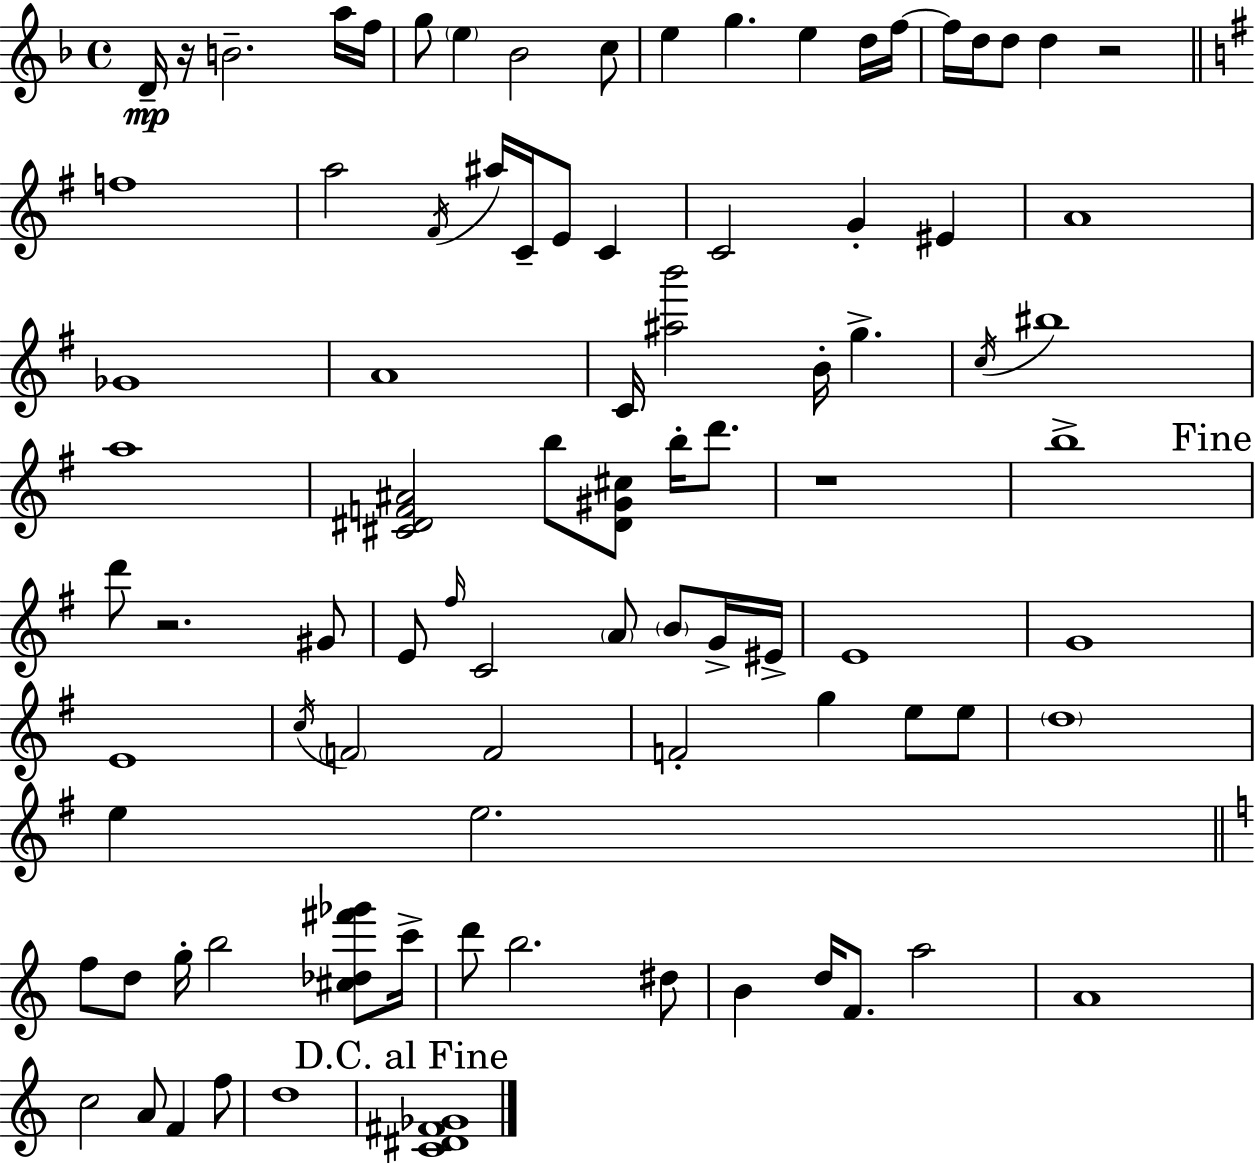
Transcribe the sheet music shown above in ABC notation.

X:1
T:
M:C
L:1/8
K:Dm
!mp!!tenuto!D/2 z/2 !tenuto!=B6 a/2 f/2 | g e2 B4 c | e2 g3 e2 d/2 f/2- | f/2 d/2 d d2 z4 ||
K:G
=f8 | a4 {/F/2} ^a/2 !tenuto!C/2 E C2 | C4 .G2 ^E2 | A8 |
_G8 | A8 | C/2 [^ab']4 .B/2 !accent!g3 | {/c/2} ^b8 |
a8 | [^C^D=F^A]4 b [^D^G^c] .b/2 =d'3/2 | z8 | !accent!b8 "^Fine"|
d' z6 ^G | E {f/2} C4 A B !accent!G/2 !accent!^E/2 | E8 | G8 |
E8 | {/c/2} =F4 =F4 | .=F4 g2 e e | d8 |
e2 e6 ||
K:C
f d .g/2 b4 [^c_d^f'_g'] !accent!=c'/2 | d' b6 ^d | B2 d/2 F3/2 a4 | A8 |
c4 A F2 f | d8 | [C^D^F_G]8 "^D.C. al Fine"|]